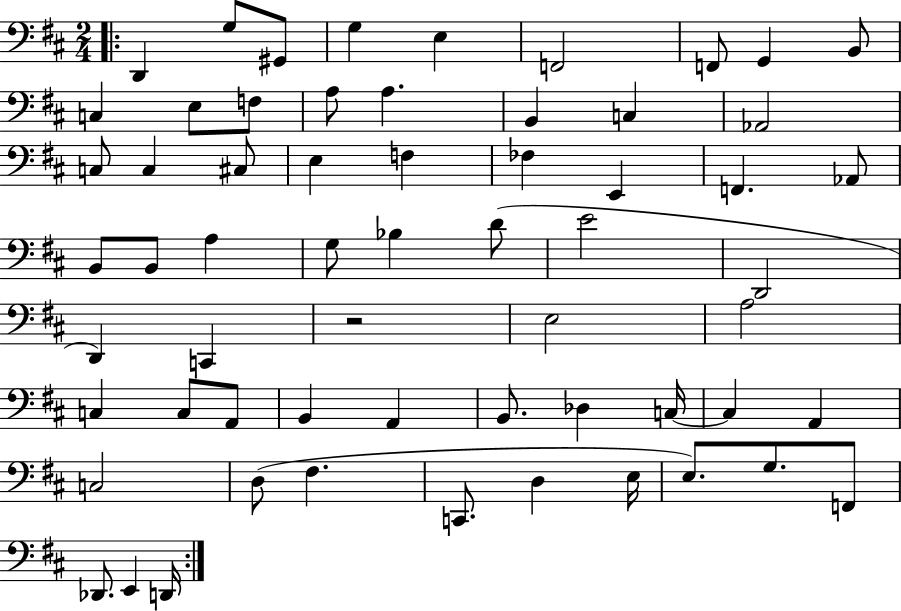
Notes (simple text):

D2/q G3/e G#2/e G3/q E3/q F2/h F2/e G2/q B2/e C3/q E3/e F3/e A3/e A3/q. B2/q C3/q Ab2/h C3/e C3/q C#3/e E3/q F3/q Fb3/q E2/q F2/q. Ab2/e B2/e B2/e A3/q G3/e Bb3/q D4/e E4/h D2/h D2/q C2/q R/h E3/h A3/h C3/q C3/e A2/e B2/q A2/q B2/e. Db3/q C3/s C3/q A2/q C3/h D3/e F#3/q. C2/e. D3/q E3/s E3/e. G3/e. F2/e Db2/e. E2/q D2/s